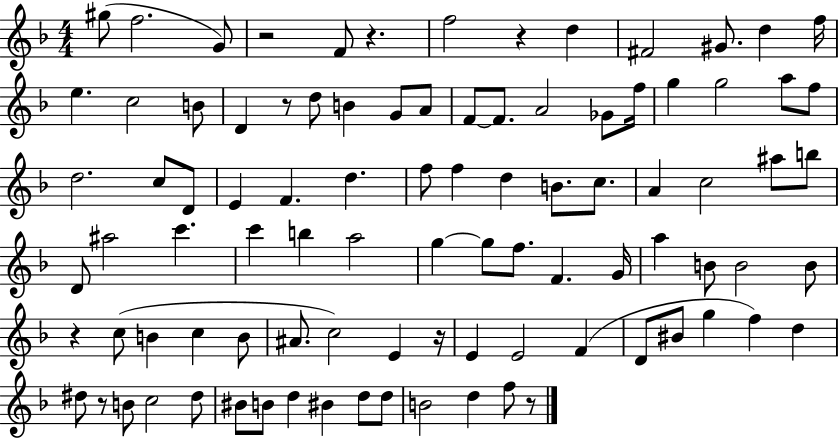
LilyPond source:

{
  \clef treble
  \numericTimeSignature
  \time 4/4
  \key f \major
  gis''8( f''2. g'8) | r2 f'8 r4. | f''2 r4 d''4 | fis'2 gis'8. d''4 f''16 | \break e''4. c''2 b'8 | d'4 r8 d''8 b'4 g'8 a'8 | f'8~ f'8. a'2 ges'8 f''16 | g''4 g''2 a''8 f''8 | \break d''2. c''8 d'8 | e'4 f'4. d''4. | f''8 f''4 d''4 b'8. c''8. | a'4 c''2 ais''8 b''8 | \break d'8 ais''2 c'''4. | c'''4 b''4 a''2 | g''4~ g''8 f''8. f'4. g'16 | a''4 b'8 b'2 b'8 | \break r4 c''8( b'4 c''4 b'8 | ais'8. c''2) e'4 r16 | e'4 e'2 f'4( | d'8 bis'8 g''4 f''4) d''4 | \break dis''8 r8 b'8 c''2 dis''8 | bis'8 b'8 d''4 bis'4 d''8 d''8 | b'2 d''4 f''8 r8 | \bar "|."
}